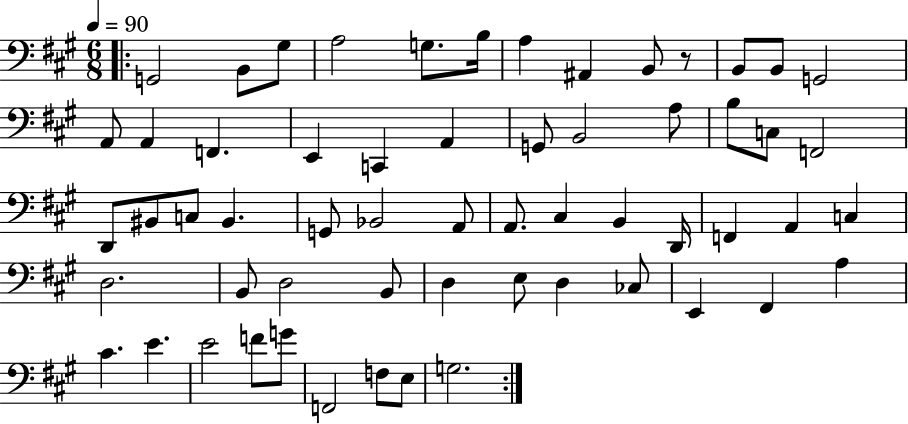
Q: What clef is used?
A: bass